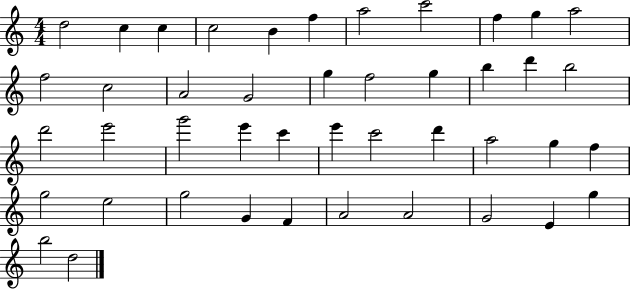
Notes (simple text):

D5/h C5/q C5/q C5/h B4/q F5/q A5/h C6/h F5/q G5/q A5/h F5/h C5/h A4/h G4/h G5/q F5/h G5/q B5/q D6/q B5/h D6/h E6/h G6/h E6/q C6/q E6/q C6/h D6/q A5/h G5/q F5/q G5/h E5/h G5/h G4/q F4/q A4/h A4/h G4/h E4/q G5/q B5/h D5/h